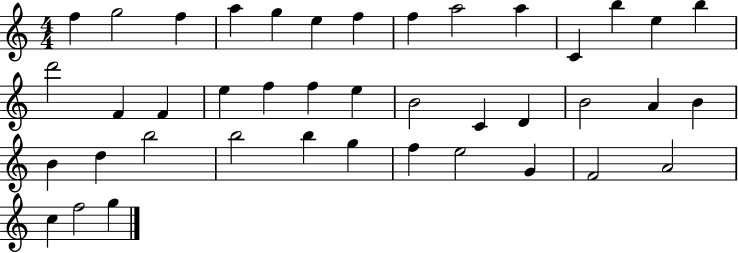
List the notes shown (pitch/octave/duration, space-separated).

F5/q G5/h F5/q A5/q G5/q E5/q F5/q F5/q A5/h A5/q C4/q B5/q E5/q B5/q D6/h F4/q F4/q E5/q F5/q F5/q E5/q B4/h C4/q D4/q B4/h A4/q B4/q B4/q D5/q B5/h B5/h B5/q G5/q F5/q E5/h G4/q F4/h A4/h C5/q F5/h G5/q